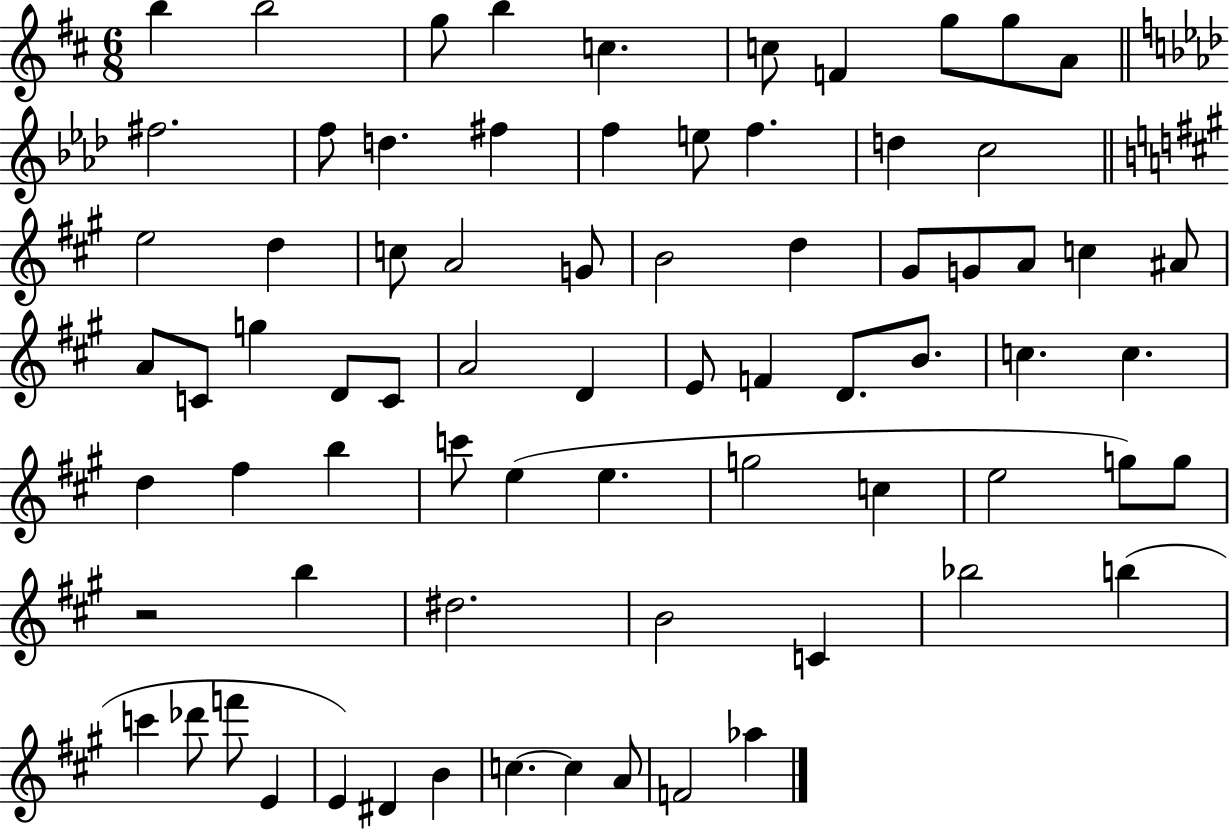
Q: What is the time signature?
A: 6/8